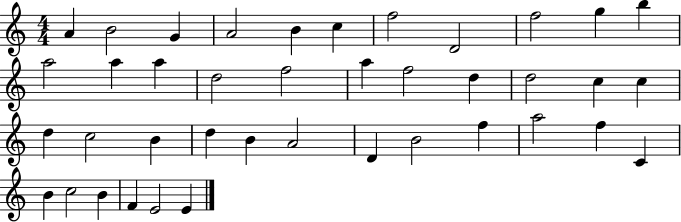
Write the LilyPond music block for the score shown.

{
  \clef treble
  \numericTimeSignature
  \time 4/4
  \key c \major
  a'4 b'2 g'4 | a'2 b'4 c''4 | f''2 d'2 | f''2 g''4 b''4 | \break a''2 a''4 a''4 | d''2 f''2 | a''4 f''2 d''4 | d''2 c''4 c''4 | \break d''4 c''2 b'4 | d''4 b'4 a'2 | d'4 b'2 f''4 | a''2 f''4 c'4 | \break b'4 c''2 b'4 | f'4 e'2 e'4 | \bar "|."
}